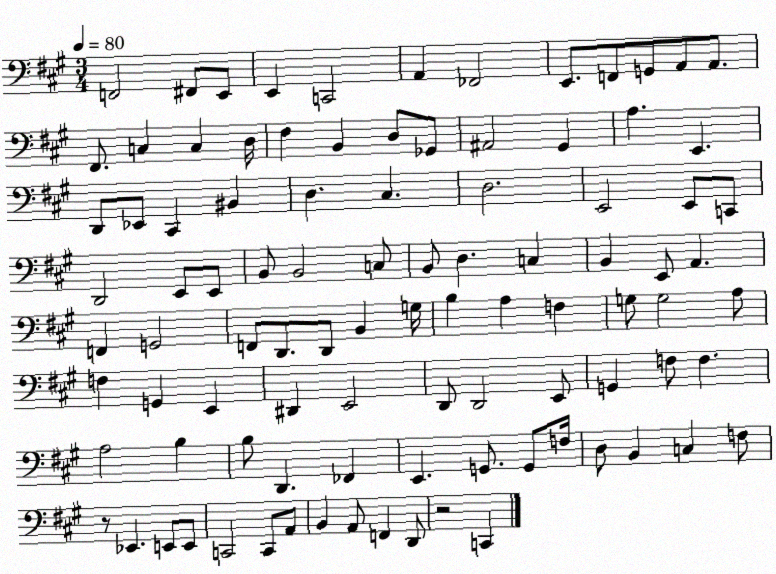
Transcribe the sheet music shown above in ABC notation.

X:1
T:
M:3/4
L:1/8
Q:1/4=80
K:A clef=bass
=F,,4 ^F,, E,, | E,,2 =C,,4 | A,,2 _F,,4 | E,,3/2 =F,, =G,, A,, A,,3/2 |
F,,3/2 =C,2 =C,2 D,/2 | F,2 B,,2 D, _G,, | ^A,,4 G,,2 | A,3 E,,3 |
D,, _E,, C,,2 ^B,,2 | D,3 C,3 | D,6 | E,,4 E,, =C,, |
D,,4 E,, E,, | B,, B,,4 =C, | B,, D,3 =C,2 | B,,2 E,, A,,3 |
=F,,2 =G,,4 | =F,, D,,3/2 D,, B,,2 =G,/2 | B,2 A,2 =F,2 | =G, =G,4 A, |
=F,2 =G,,2 E,,2 | ^D,,2 E,,4 | D,, D,,4 E,, | =G,,2 =F, =F,3 |
A,4 B,2 | B, D,,3 _F,,2 | E,,3 =G,,3/2 =G,, =F,/2 | D, B,,2 =C,2 =F, |
z _E,,3 =E,, =E,, | =C,,4 =C,, A,, | B,,2 A,, =F,,2 D,, | z4 =C,,2 |]